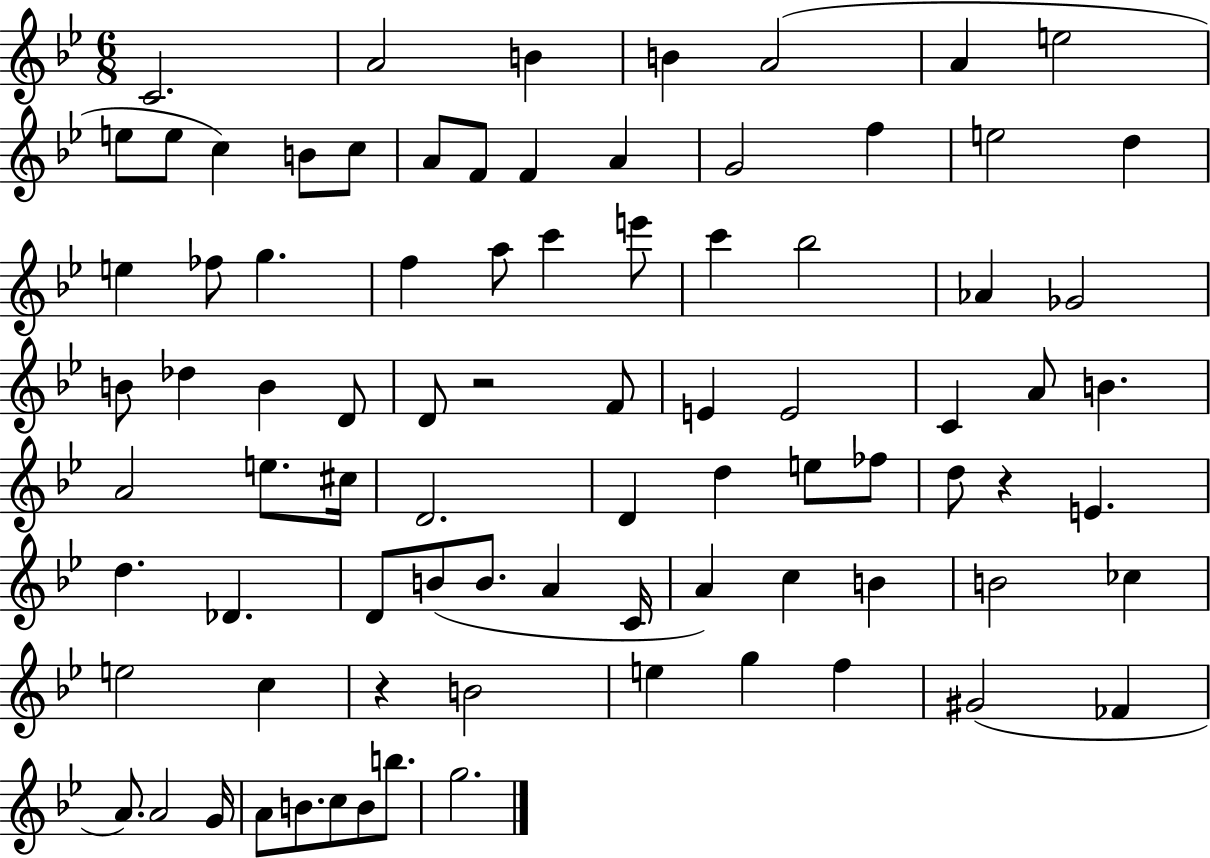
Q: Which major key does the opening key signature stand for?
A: Bb major